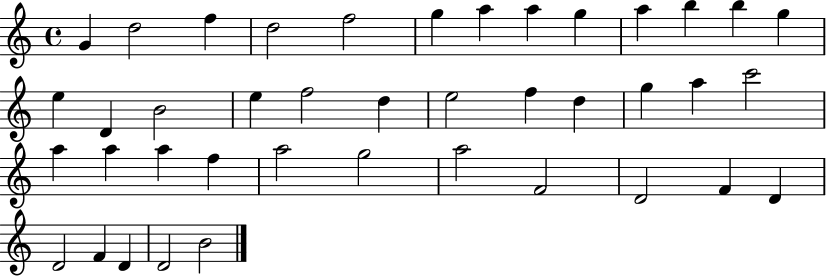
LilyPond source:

{
  \clef treble
  \time 4/4
  \defaultTimeSignature
  \key c \major
  g'4 d''2 f''4 | d''2 f''2 | g''4 a''4 a''4 g''4 | a''4 b''4 b''4 g''4 | \break e''4 d'4 b'2 | e''4 f''2 d''4 | e''2 f''4 d''4 | g''4 a''4 c'''2 | \break a''4 a''4 a''4 f''4 | a''2 g''2 | a''2 f'2 | d'2 f'4 d'4 | \break d'2 f'4 d'4 | d'2 b'2 | \bar "|."
}